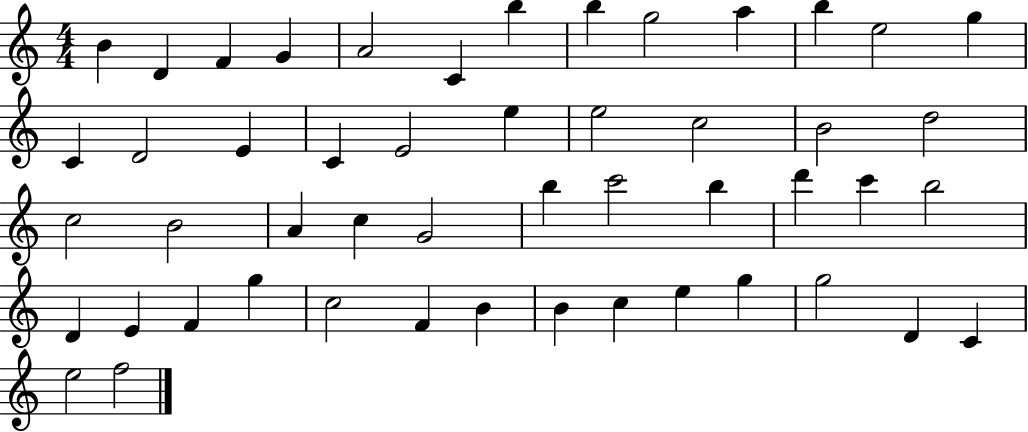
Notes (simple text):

B4/q D4/q F4/q G4/q A4/h C4/q B5/q B5/q G5/h A5/q B5/q E5/h G5/q C4/q D4/h E4/q C4/q E4/h E5/q E5/h C5/h B4/h D5/h C5/h B4/h A4/q C5/q G4/h B5/q C6/h B5/q D6/q C6/q B5/h D4/q E4/q F4/q G5/q C5/h F4/q B4/q B4/q C5/q E5/q G5/q G5/h D4/q C4/q E5/h F5/h